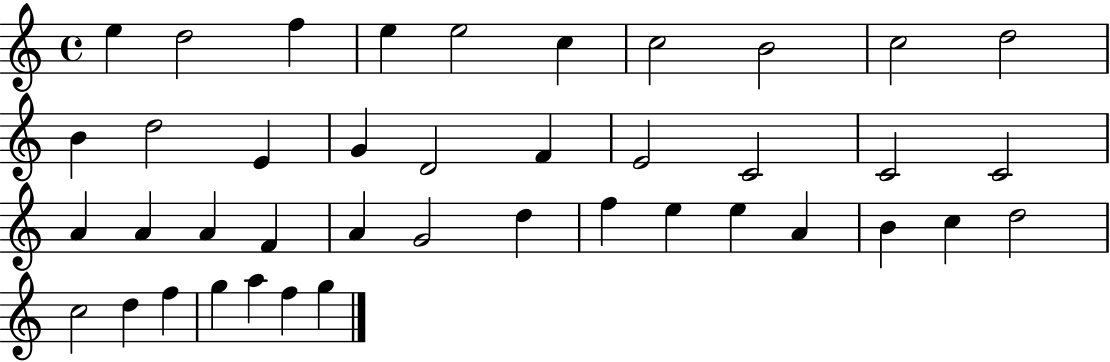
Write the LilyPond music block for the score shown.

{
  \clef treble
  \time 4/4
  \defaultTimeSignature
  \key c \major
  e''4 d''2 f''4 | e''4 e''2 c''4 | c''2 b'2 | c''2 d''2 | \break b'4 d''2 e'4 | g'4 d'2 f'4 | e'2 c'2 | c'2 c'2 | \break a'4 a'4 a'4 f'4 | a'4 g'2 d''4 | f''4 e''4 e''4 a'4 | b'4 c''4 d''2 | \break c''2 d''4 f''4 | g''4 a''4 f''4 g''4 | \bar "|."
}